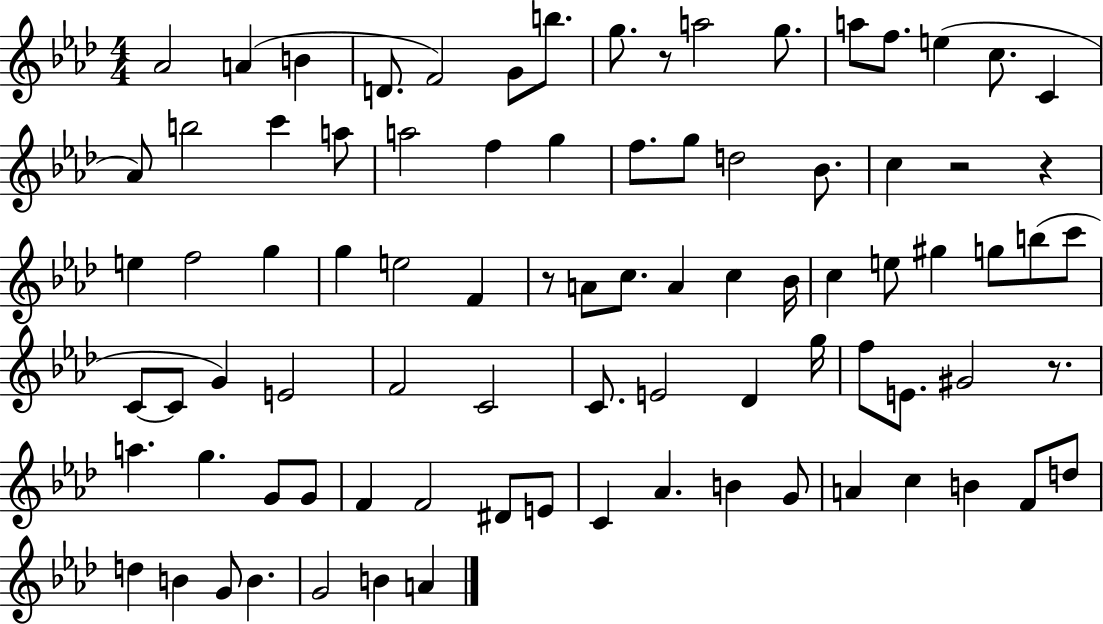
{
  \clef treble
  \numericTimeSignature
  \time 4/4
  \key aes \major
  aes'2 a'4( b'4 | d'8. f'2) g'8 b''8. | g''8. r8 a''2 g''8. | a''8 f''8. e''4( c''8. c'4 | \break aes'8) b''2 c'''4 a''8 | a''2 f''4 g''4 | f''8. g''8 d''2 bes'8. | c''4 r2 r4 | \break e''4 f''2 g''4 | g''4 e''2 f'4 | r8 a'8 c''8. a'4 c''4 bes'16 | c''4 e''8 gis''4 g''8 b''8( c'''8 | \break c'8~ c'8 g'4) e'2 | f'2 c'2 | c'8. e'2 des'4 g''16 | f''8 e'8. gis'2 r8. | \break a''4. g''4. g'8 g'8 | f'4 f'2 dis'8 e'8 | c'4 aes'4. b'4 g'8 | a'4 c''4 b'4 f'8 d''8 | \break d''4 b'4 g'8 b'4. | g'2 b'4 a'4 | \bar "|."
}